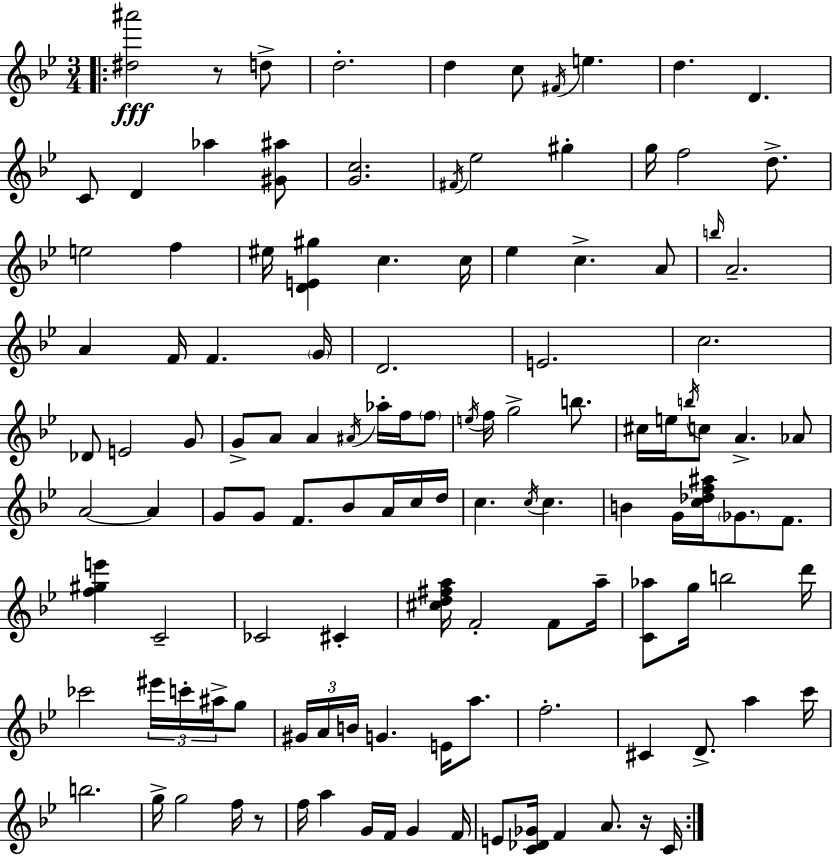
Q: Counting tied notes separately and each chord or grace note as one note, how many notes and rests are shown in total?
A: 121